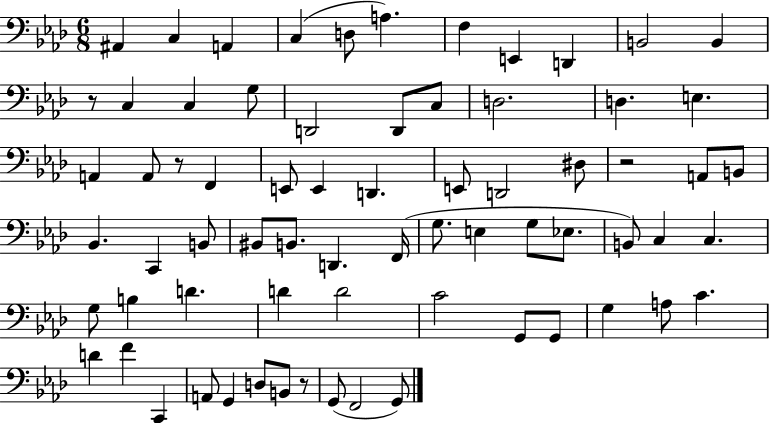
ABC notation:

X:1
T:
M:6/8
L:1/8
K:Ab clef=bass
^A,,2 C,2 =A,,2 | (C,2 =D, =A,3) | F,2 =E,,2 =D,,2 | =B,,4 =B,,2 |
z C,2 C,2 G, | =D,,4 =D,, C, | =D,6 | =D,3 =E,3 |
=A,,2 =A,, z F,,2 | =E,, =E,,2 =D,,3 | =E,, =D,,4 ^D, | z4 =A,, =B,, |
B,,3 C,,2 =B,, | ^B,, =B,,3/2 =D,,3 (F,,/2 | G,3/2 =E,2 G, _E,3/2 | =B,,) C,2 C,3 |
G, =B,2 =D3 | =D2 =D4 | C4 G,, G,, | G,2 =A, C3 |
=D2 F2 C,,2 | =A,, G,,2 =D, =B,, z | (G,, F,,4 G,,) |]